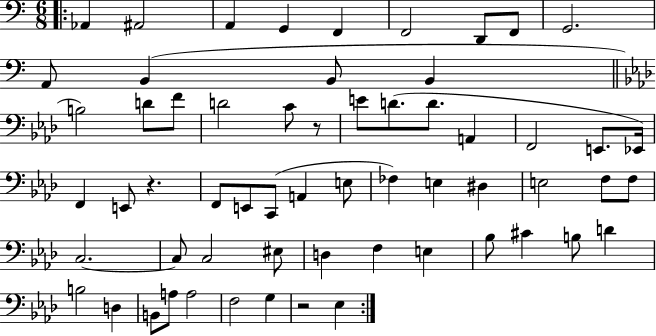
Ab2/q A#2/h A2/q G2/q F2/q F2/h D2/e F2/e G2/h. A2/e B2/q B2/e B2/q B3/h D4/e F4/e D4/h C4/e R/e E4/e D4/e. D4/e. A2/q F2/h E2/e. Eb2/s F2/q E2/e R/q. F2/e E2/e C2/e A2/q E3/e Fb3/q E3/q D#3/q E3/h F3/e F3/e C3/h. C3/e C3/h E#3/e D3/q F3/q E3/q Bb3/e C#4/q B3/e D4/q B3/h D3/q B2/e A3/e A3/h F3/h G3/q R/h Eb3/q